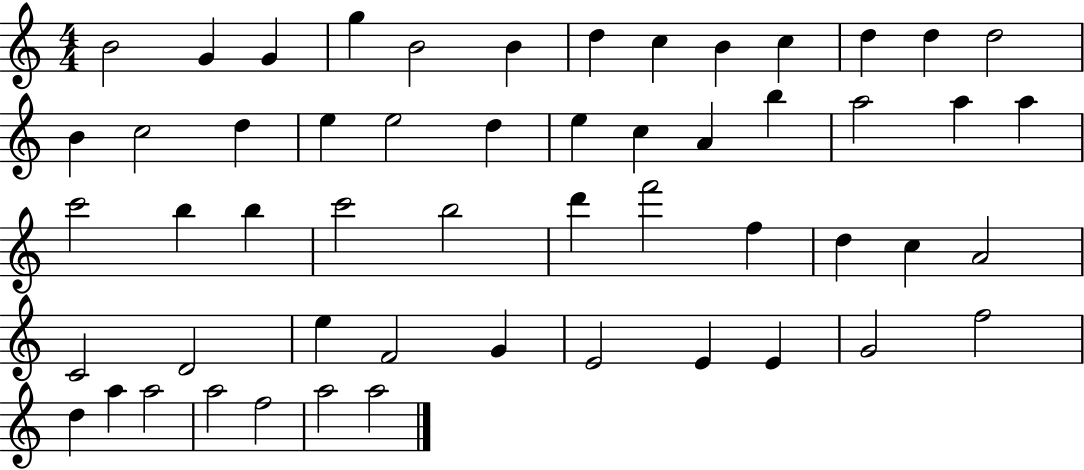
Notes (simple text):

B4/h G4/q G4/q G5/q B4/h B4/q D5/q C5/q B4/q C5/q D5/q D5/q D5/h B4/q C5/h D5/q E5/q E5/h D5/q E5/q C5/q A4/q B5/q A5/h A5/q A5/q C6/h B5/q B5/q C6/h B5/h D6/q F6/h F5/q D5/q C5/q A4/h C4/h D4/h E5/q F4/h G4/q E4/h E4/q E4/q G4/h F5/h D5/q A5/q A5/h A5/h F5/h A5/h A5/h